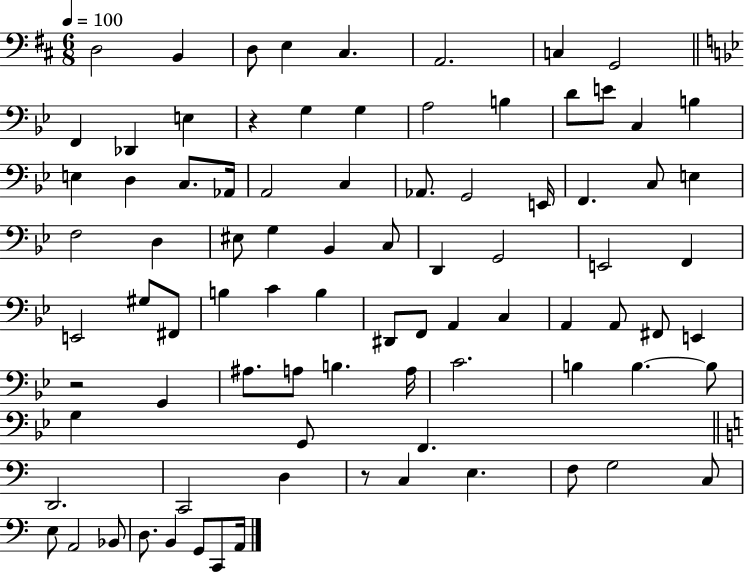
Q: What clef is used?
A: bass